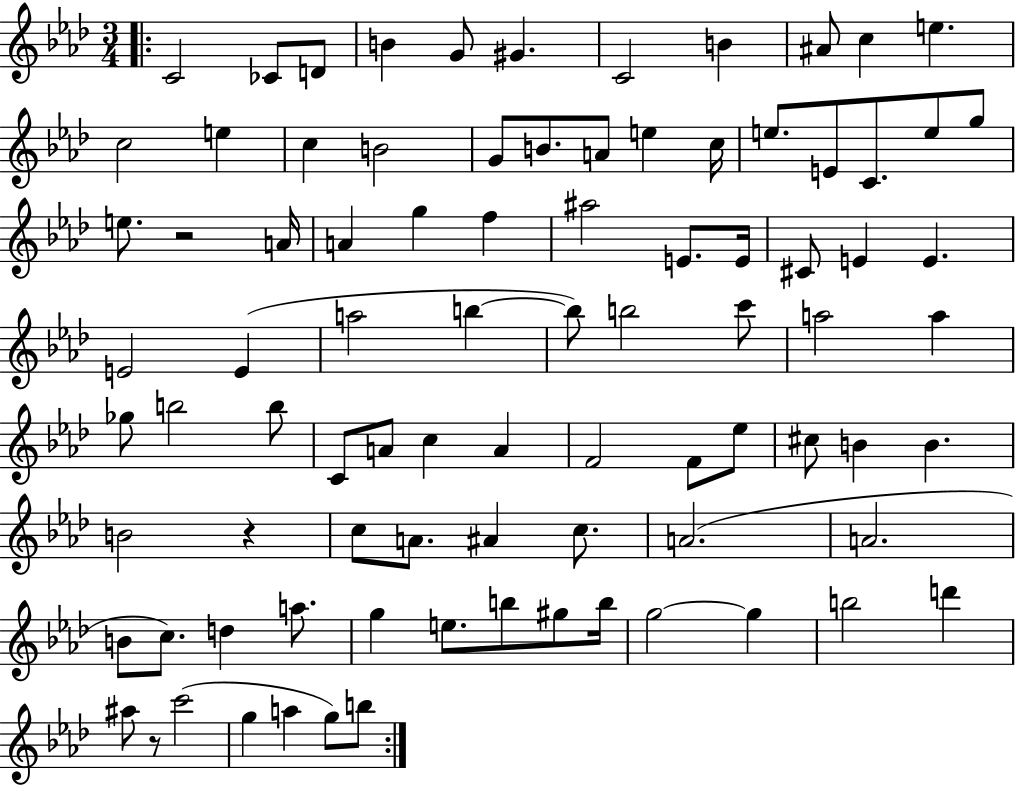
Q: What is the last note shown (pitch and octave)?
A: B5